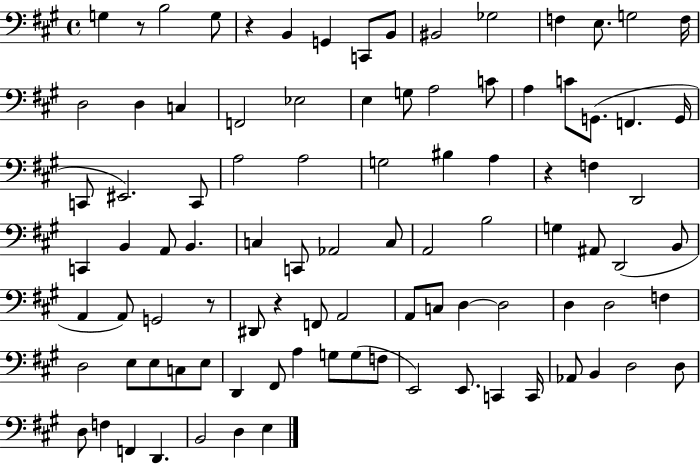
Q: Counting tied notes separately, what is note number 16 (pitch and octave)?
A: C3